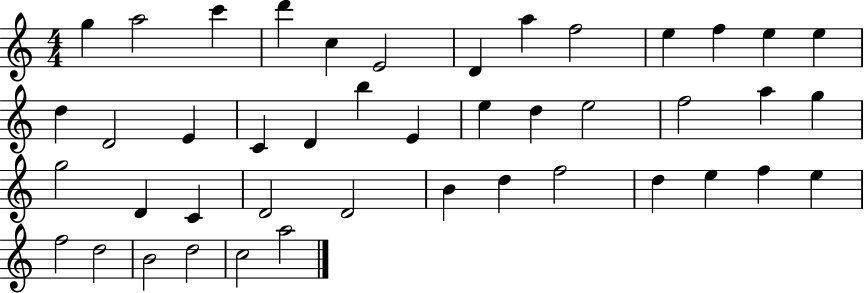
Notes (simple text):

G5/q A5/h C6/q D6/q C5/q E4/h D4/q A5/q F5/h E5/q F5/q E5/q E5/q D5/q D4/h E4/q C4/q D4/q B5/q E4/q E5/q D5/q E5/h F5/h A5/q G5/q G5/h D4/q C4/q D4/h D4/h B4/q D5/q F5/h D5/q E5/q F5/q E5/q F5/h D5/h B4/h D5/h C5/h A5/h